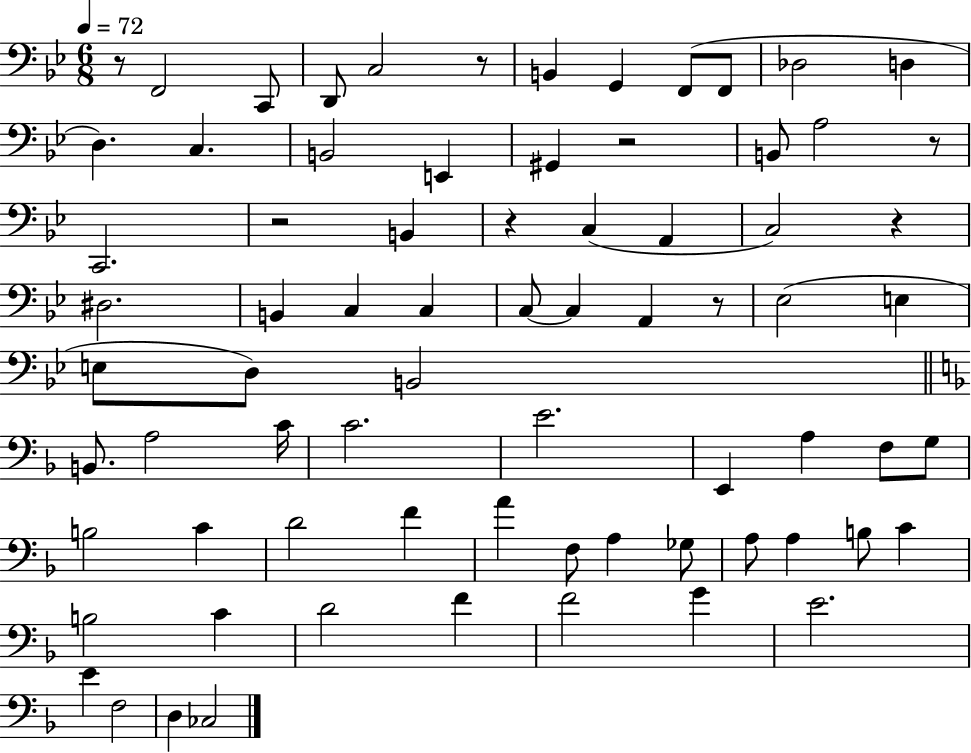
R/e F2/h C2/e D2/e C3/h R/e B2/q G2/q F2/e F2/e Db3/h D3/q D3/q. C3/q. B2/h E2/q G#2/q R/h B2/e A3/h R/e C2/h. R/h B2/q R/q C3/q A2/q C3/h R/q D#3/h. B2/q C3/q C3/q C3/e C3/q A2/q R/e Eb3/h E3/q E3/e D3/e B2/h B2/e. A3/h C4/s C4/h. E4/h. E2/q A3/q F3/e G3/e B3/h C4/q D4/h F4/q A4/q F3/e A3/q Gb3/e A3/e A3/q B3/e C4/q B3/h C4/q D4/h F4/q F4/h G4/q E4/h. E4/q F3/h D3/q Cb3/h